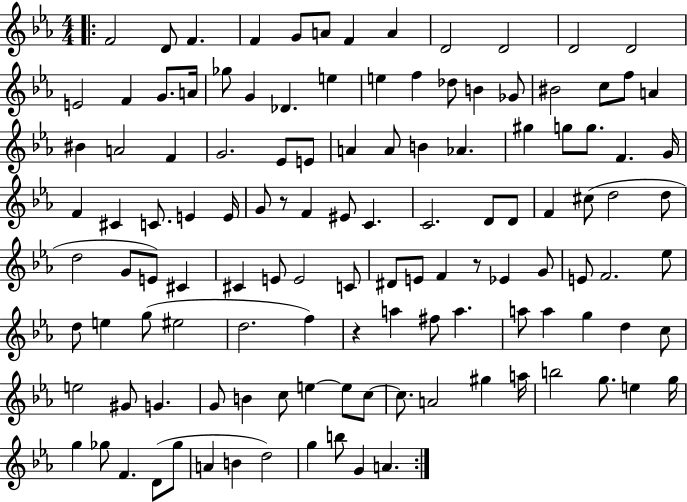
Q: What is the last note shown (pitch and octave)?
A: A4